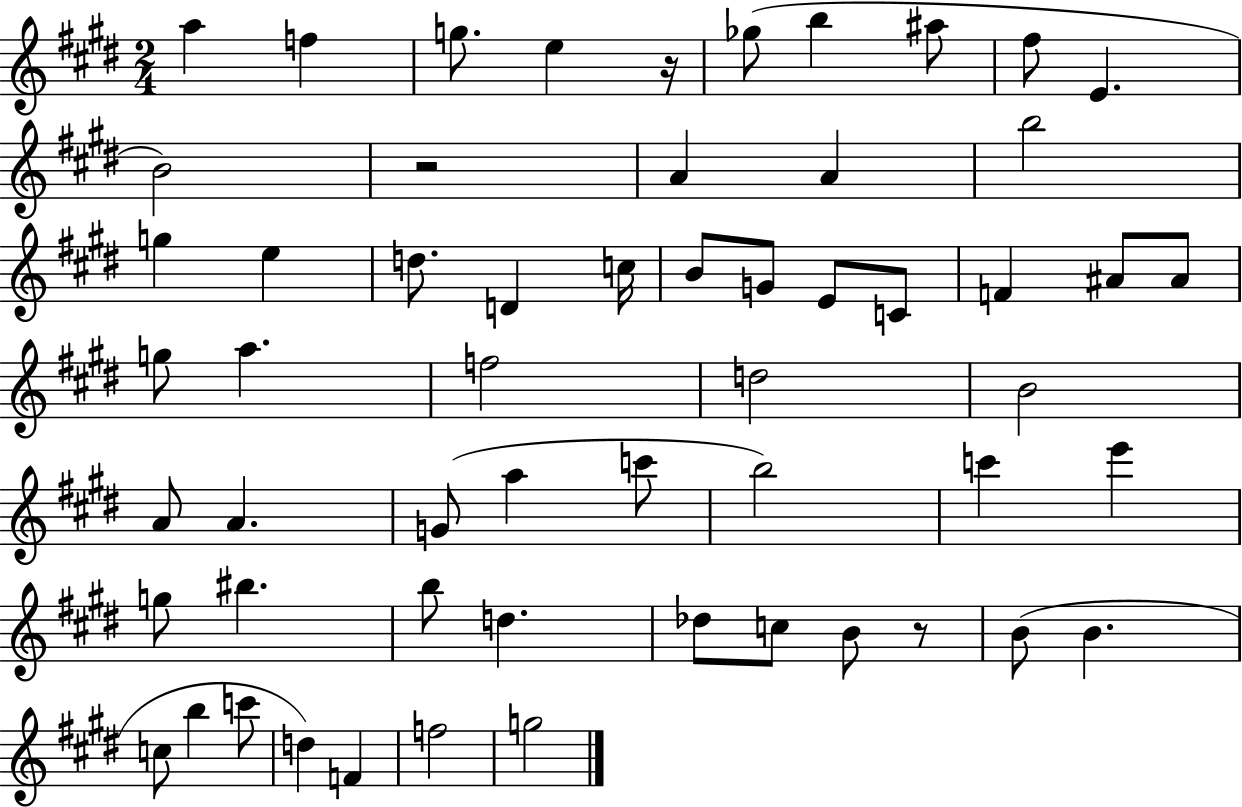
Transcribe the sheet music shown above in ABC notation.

X:1
T:
M:2/4
L:1/8
K:E
a2 =f2 | =g3/2 e2 z/2 | (_g b2 ^a | f E3 |
B4) | z4 | A2 A2 | b4 |
=g2 e2 | =d3/2 =D2 =c/2 | B =G E =C | =F2 ^A ^A |
=g a3 | =f4 | =d4 | B4 |
A A3 | (=G a2 =c' | b4) | =c'2 e'2 |
=g ^b3 | b =d3 | _d =c B z | (B B3 |
=c b2 =c' | =d2) =F2 | =f4 | =g4 |]